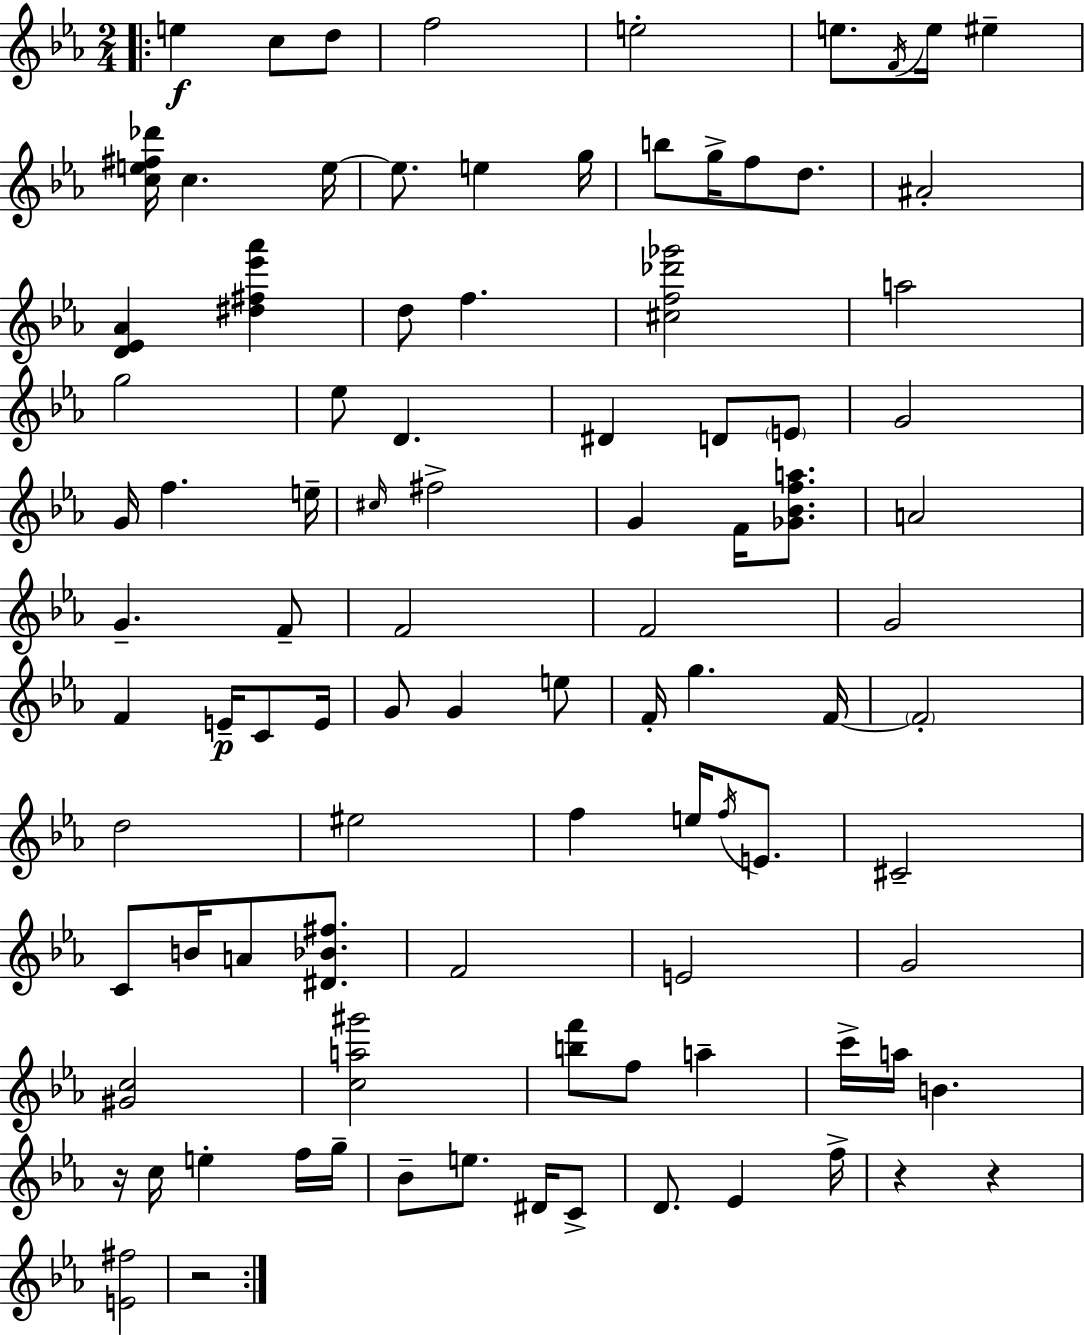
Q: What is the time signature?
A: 2/4